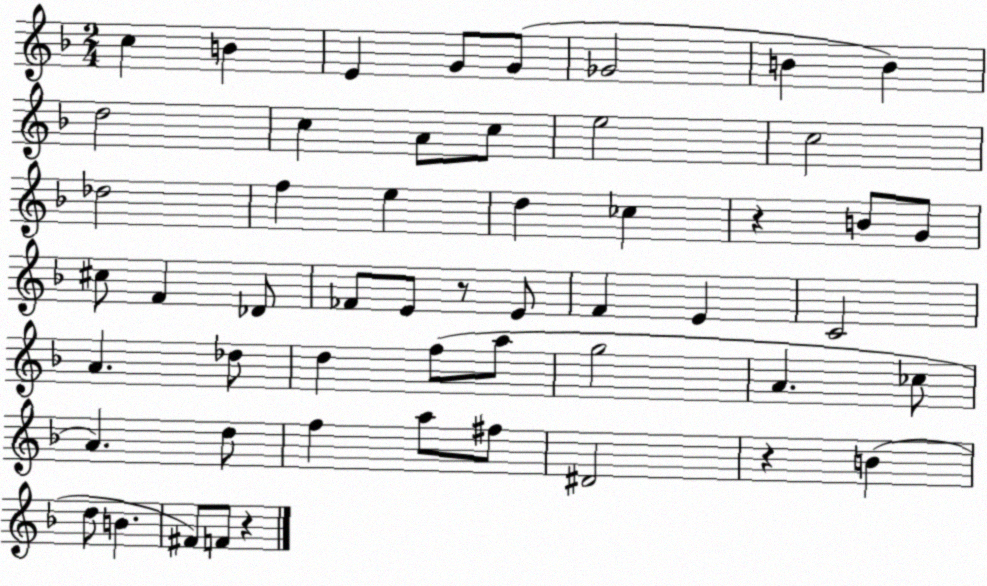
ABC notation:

X:1
T:
M:2/4
L:1/8
K:F
c2 =B2 | E2 G (G | _G4 | =B2 =B2) |
d4 | c2 A c | e4 | c4 |
_d4 | f2 e2 | d2 _c2 | z2 =B G |
^c F2 _D | _F E z E | F2 E2 | C4 |
A3 _d | d2 (f a | g4 | A3 _c |
A3) d | f2 a ^f | ^D4 | z2 (=B2 |
d =B3 | ^F) =F z2 |]